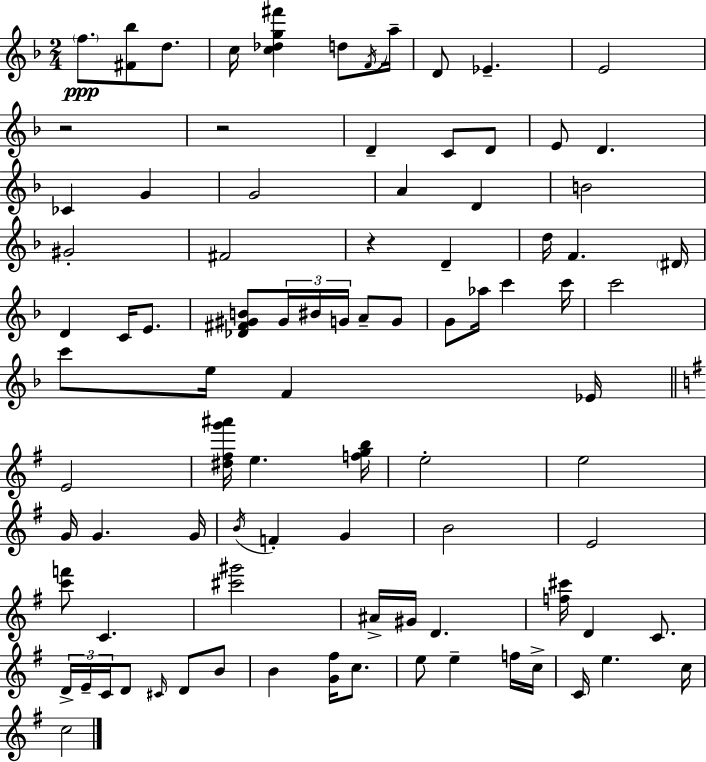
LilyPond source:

{
  \clef treble
  \numericTimeSignature
  \time 2/4
  \key f \major
  \parenthesize f''8.\ppp <fis' bes''>8 d''8. | c''16 <c'' des'' g'' fis'''>4 d''8 \acciaccatura { f'16 } a''16-- | d'8 ees'4.-- | e'2 | \break r2 | r2 | d'4-- c'8 d'8 | e'8 d'4. | \break ces'4 g'4 | g'2 | a'4 d'4 | b'2 | \break gis'2-. | fis'2 | r4 d'4-- | d''16 f'4. \parenthesize dis'16 | \break d'4 c'16 e'8. | <des' fis' gis' b'>8 \tuplet 3/2 { gis'16 bis'16 g'16 } a'8-- g'8 | g'8 aes''16 c'''4 c'''16 | c'''2 | \break c'''8 e''16 f'4 ees'16 | \bar "||" \break \key e \minor e'2 | <dis'' fis'' g''' ais'''>16 e''4. <f'' g'' b''>16 | e''2-. | e''2 | \break g'16 g'4. g'16 | \acciaccatura { b'16 } f'4-. g'4 | b'2 | e'2 | \break <c''' f'''>8 c'4. | <cis''' gis'''>2 | ais'16-> gis'16 d'4. | <f'' cis'''>16 d'4 c'8. | \break \tuplet 3/2 { d'16-> e'16-- c'16 } d'8 \grace { cis'16 } d'8 b'8 | b'4 <g' fis''>16 c''8. | e''8 e''4-- f''16 c''16-> | c'16 e''4. c''16 | \break c''2 | \bar "|."
}